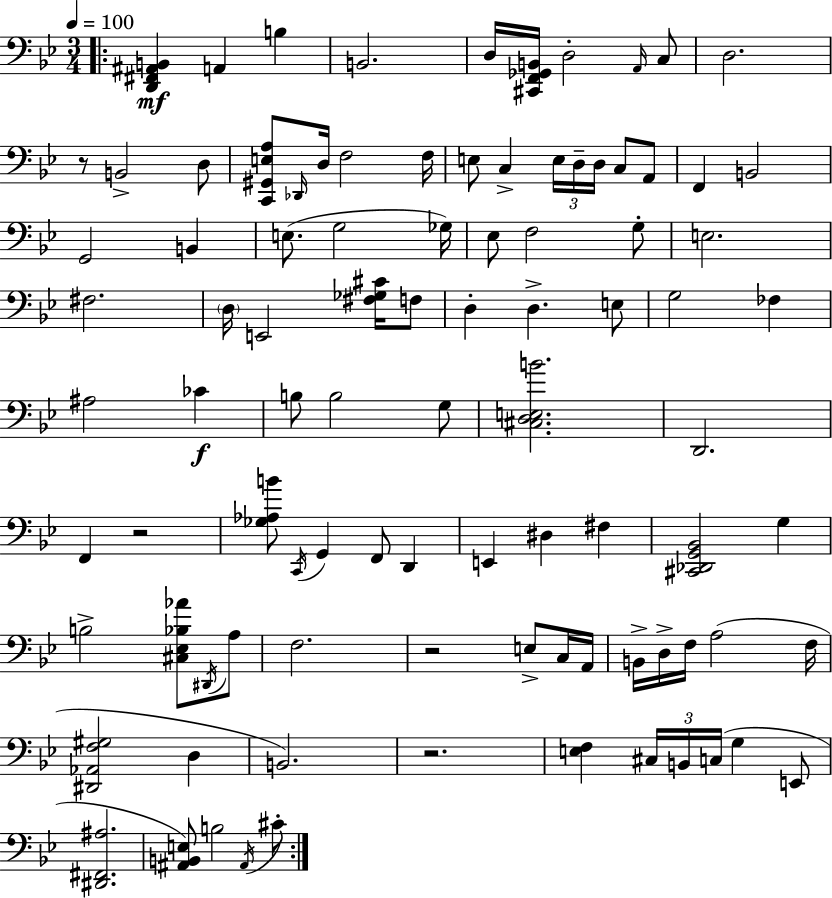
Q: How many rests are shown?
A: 4